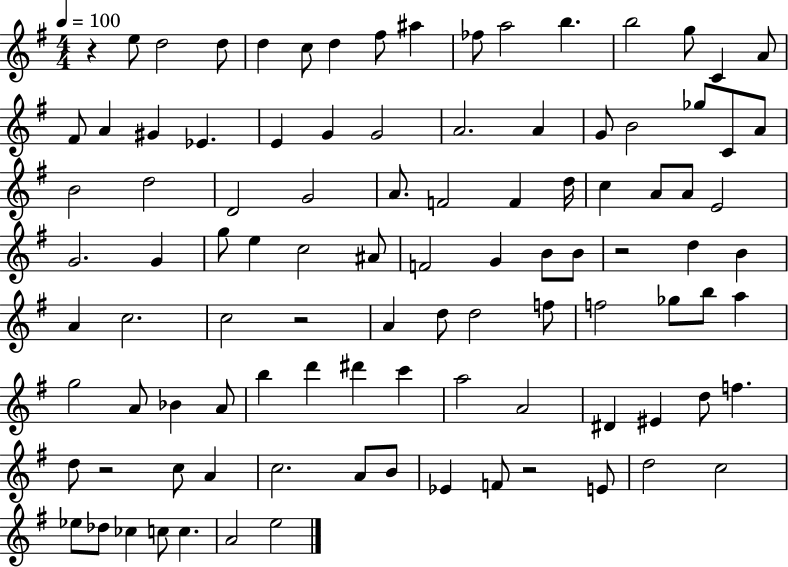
R/q E5/e D5/h D5/e D5/q C5/e D5/q F#5/e A#5/q Fb5/e A5/h B5/q. B5/h G5/e C4/q A4/e F#4/e A4/q G#4/q Eb4/q. E4/q G4/q G4/h A4/h. A4/q G4/e B4/h Gb5/e C4/e A4/e B4/h D5/h D4/h G4/h A4/e. F4/h F4/q D5/s C5/q A4/e A4/e E4/h G4/h. G4/q G5/e E5/q C5/h A#4/e F4/h G4/q B4/e B4/e R/h D5/q B4/q A4/q C5/h. C5/h R/h A4/q D5/e D5/h F5/e F5/h Gb5/e B5/e A5/q G5/h A4/e Bb4/q A4/e B5/q D6/q D#6/q C6/q A5/h A4/h D#4/q E#4/q D5/e F5/q. D5/e R/h C5/e A4/q C5/h. A4/e B4/e Eb4/q F4/e R/h E4/e D5/h C5/h Eb5/e Db5/e Cb5/q C5/e C5/q. A4/h E5/h